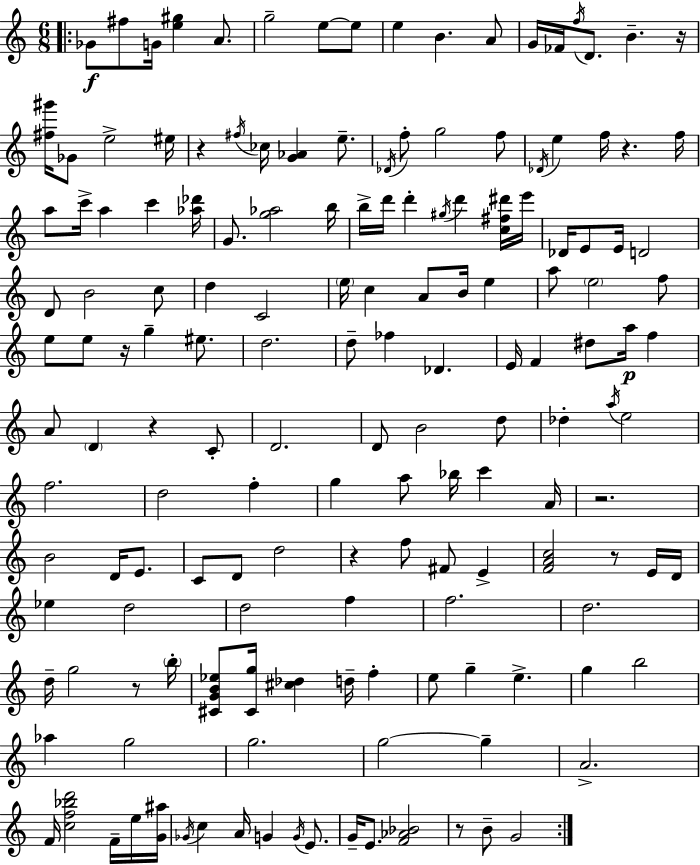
{
  \clef treble
  \numericTimeSignature
  \time 6/8
  \key c \major
  \repeat volta 2 { \bar ".|:" ges'8\f fis''8 g'16 <e'' gis''>4 a'8. | g''2-- e''8~ e''8 | e''4 b'4. a'8 | g'16 fes'16 \acciaccatura { f''16 } d'8. b'4.-- r16 | \break <fis'' gis'''>16 ges'8 e''2-> eis''16 | r4 \acciaccatura { fis''16 } ces''16 <g' aes'>4 e''8.-- | \acciaccatura { des'16 } f''8-. g''2 f''8 | \acciaccatura { des'16 } e''4 f''16 r4. f''16 | \break a''8 c'''16-> a''4 c'''4 <aes'' des'''>16 | g'8. <g'' aes''>2 b''16 | b''16-> d'''16 d'''4-. \acciaccatura { gis''16 } d'''4 <c'' fis'' dis'''>16 e'''16 | des'16 e'8 e'16 d'2 | \break d'8 b'2 c''8 | d''4 c'2 | \parenthesize e''16 c''4 a'8 b'16 e''4 | a''8 \parenthesize e''2 f''8 | \break e''8 e''8 r16 g''4-- eis''8. | d''2. | d''8-- fes''4 des'4. | e'16 f'4 dis''8 a''16\p f''4 | \break a'8 \parenthesize d'4 r4 c'8-. | d'2. | d'8 b'2 d''8 | des''4-. \acciaccatura { a''16 } e''2 | \break f''2. | d''2 f''4-. | g''4 a''8 bes''16 c'''4 a'16 | r2. | \break b'2 d'16 e'8. | c'8 d'8 d''2 | r4 f''8 fis'8 e'4-> | <f' a' c''>2 r8 e'16 d'16 | \break ees''4 d''2 | d''2 f''4 | f''2. | d''2. | \break d''16-- g''2 r8 \parenthesize b''16-. | <cis' g' b' ees''>8 <cis' g''>16 <cis'' des''>4 d''16-- f''4-. | e''8 g''4-- e''4.-> | g''4 b''2 | \break aes''4 g''2 | g''2. | g''2~ g''4-- | a'2.-> | \break f'16 <c'' f'' bes'' d'''>2 f'16-- e''16 <g' ais''>16 | \acciaccatura { ges'16 } c''4 a'16 g'4 \acciaccatura { g'16 } e'8. | g'16-- e'8. <f' aes' bes'>2 | r8 b'8-- g'2 | \break }
}